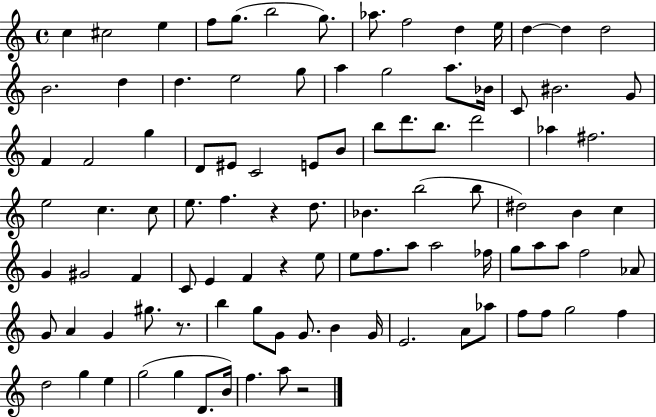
C5/q C#5/h E5/q F5/e G5/e. B5/h G5/e. Ab5/e. F5/h D5/q E5/s D5/q D5/q D5/h B4/h. D5/q D5/q. E5/h G5/e A5/q G5/h A5/e. Bb4/s C4/e B#4/h. G4/e F4/q F4/h G5/q D4/e E#4/e C4/h E4/e B4/e B5/e D6/e. B5/e. D6/h Ab5/q F#5/h. E5/h C5/q. C5/e E5/e. F5/q. R/q D5/e. Bb4/q. B5/h B5/e D#5/h B4/q C5/q G4/q G#4/h F4/q C4/e E4/q F4/q R/q E5/e E5/e F5/e. A5/e A5/h Fb5/s G5/e A5/e A5/e F5/h Ab4/e G4/e A4/q G4/q G#5/e. R/e. B5/q G5/e G4/e G4/e. B4/q G4/s E4/h. A4/e Ab5/e F5/e F5/e G5/h F5/q D5/h G5/q E5/q G5/h G5/q D4/e. B4/s F5/q. A5/e R/h